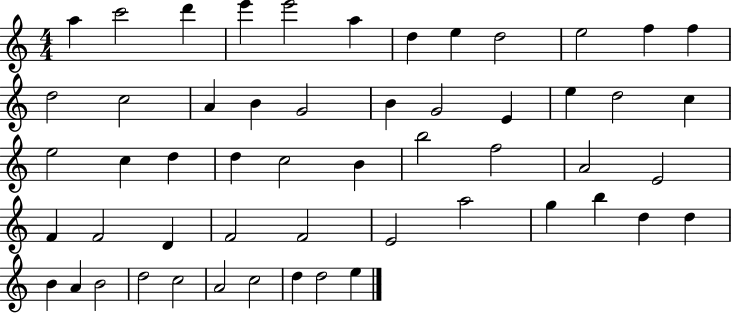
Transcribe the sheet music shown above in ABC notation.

X:1
T:
M:4/4
L:1/8
K:C
a2 c'4 d'2 | e'2 e'4 a2 | d2 e2 d4 | e4 f2 f2 |
d4 c4 | A2 B2 G4 | B2 G4 E2 | e2 d4 c2 |
e4 c2 d2 | d2 c4 B2 | b4 f4 | A4 E4 |
F2 F4 D2 | F4 F4 | E4 a4 | g2 b2 d2 d2 |
B2 A2 B4 | d4 c4 | A4 c4 | d2 d4 e2 |]